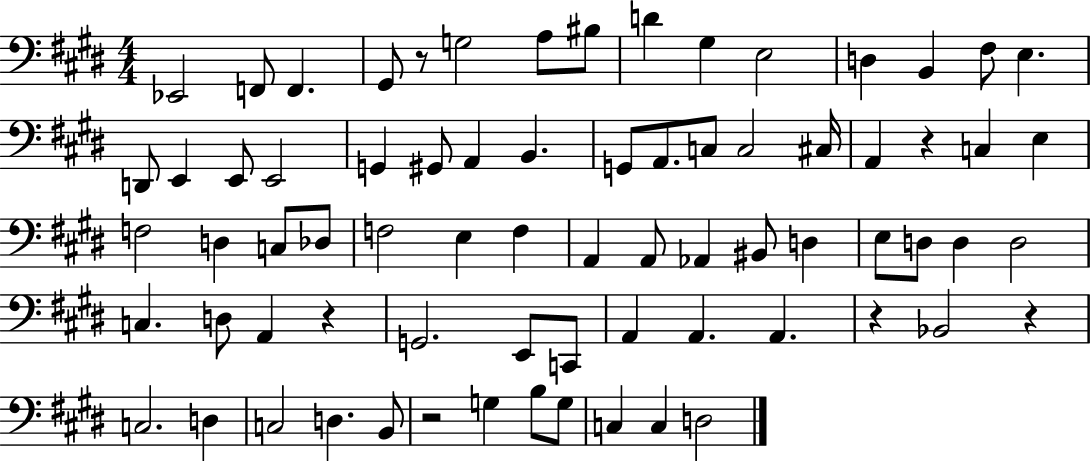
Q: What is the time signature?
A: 4/4